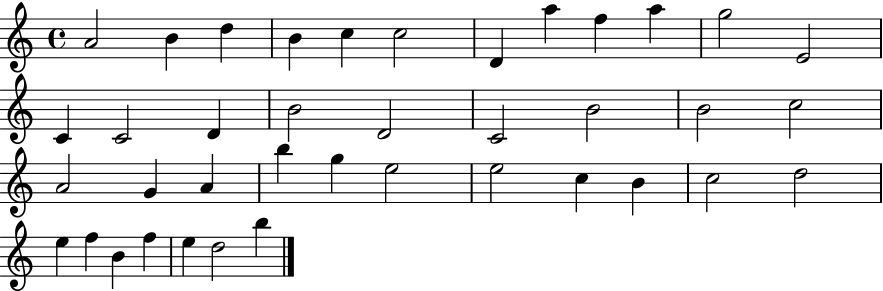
{
  \clef treble
  \time 4/4
  \defaultTimeSignature
  \key c \major
  a'2 b'4 d''4 | b'4 c''4 c''2 | d'4 a''4 f''4 a''4 | g''2 e'2 | \break c'4 c'2 d'4 | b'2 d'2 | c'2 b'2 | b'2 c''2 | \break a'2 g'4 a'4 | b''4 g''4 e''2 | e''2 c''4 b'4 | c''2 d''2 | \break e''4 f''4 b'4 f''4 | e''4 d''2 b''4 | \bar "|."
}